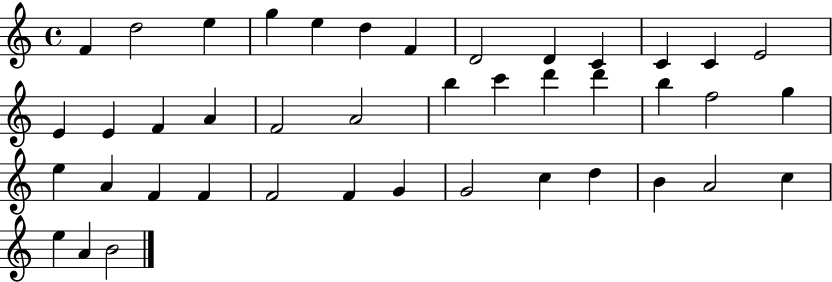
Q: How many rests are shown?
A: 0